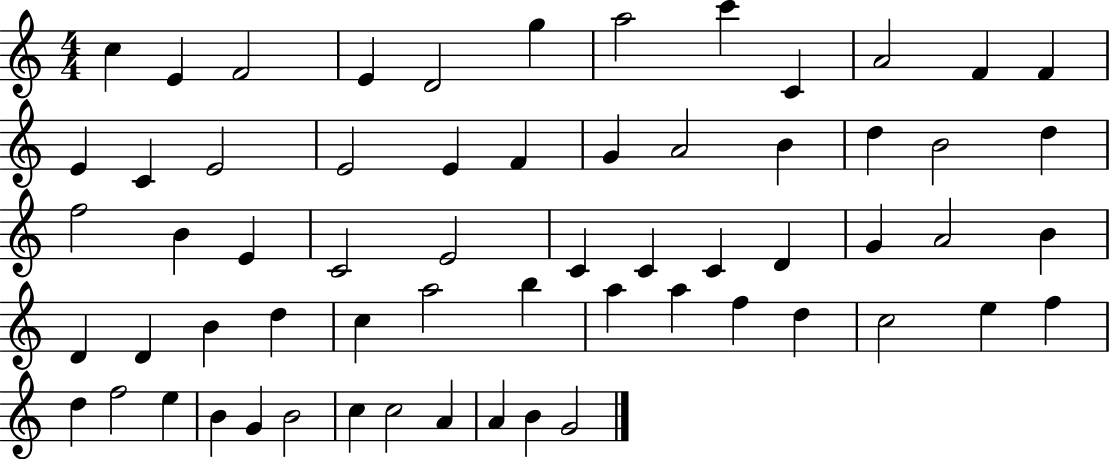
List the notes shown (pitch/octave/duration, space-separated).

C5/q E4/q F4/h E4/q D4/h G5/q A5/h C6/q C4/q A4/h F4/q F4/q E4/q C4/q E4/h E4/h E4/q F4/q G4/q A4/h B4/q D5/q B4/h D5/q F5/h B4/q E4/q C4/h E4/h C4/q C4/q C4/q D4/q G4/q A4/h B4/q D4/q D4/q B4/q D5/q C5/q A5/h B5/q A5/q A5/q F5/q D5/q C5/h E5/q F5/q D5/q F5/h E5/q B4/q G4/q B4/h C5/q C5/h A4/q A4/q B4/q G4/h